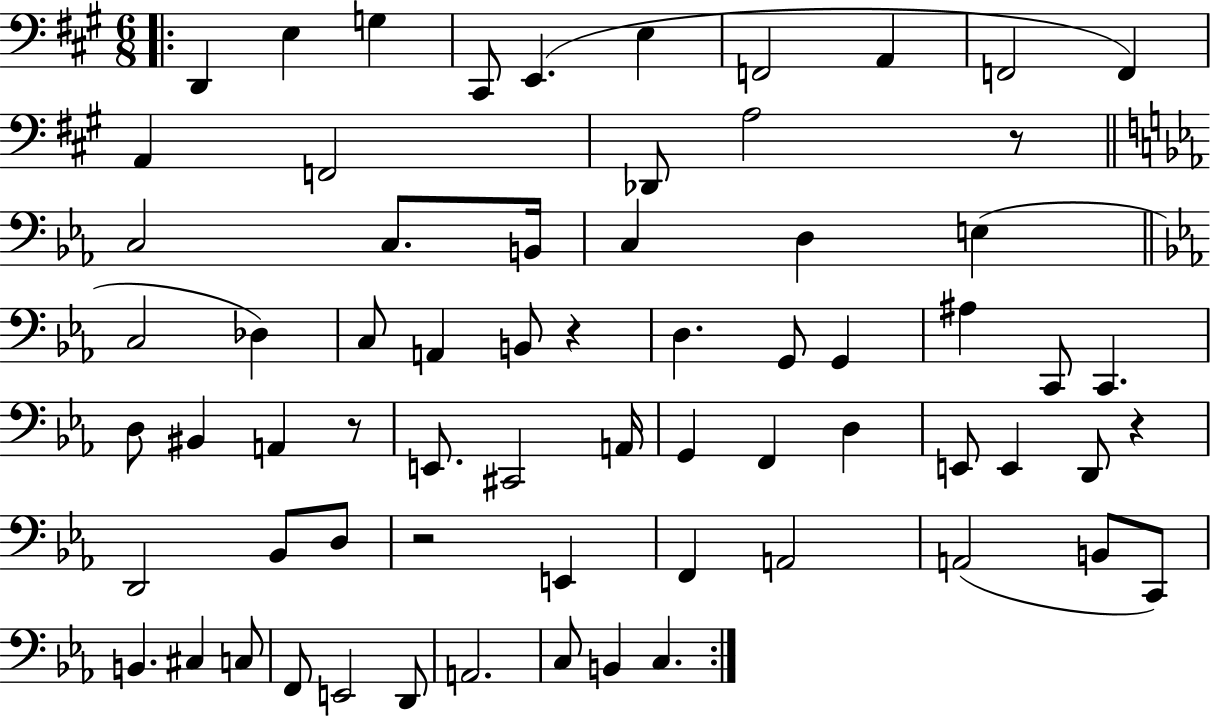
D2/q E3/q G3/q C#2/e E2/q. E3/q F2/h A2/q F2/h F2/q A2/q F2/h Db2/e A3/h R/e C3/h C3/e. B2/s C3/q D3/q E3/q C3/h Db3/q C3/e A2/q B2/e R/q D3/q. G2/e G2/q A#3/q C2/e C2/q. D3/e B#2/q A2/q R/e E2/e. C#2/h A2/s G2/q F2/q D3/q E2/e E2/q D2/e R/q D2/h Bb2/e D3/e R/h E2/q F2/q A2/h A2/h B2/e C2/e B2/q. C#3/q C3/e F2/e E2/h D2/e A2/h. C3/e B2/q C3/q.